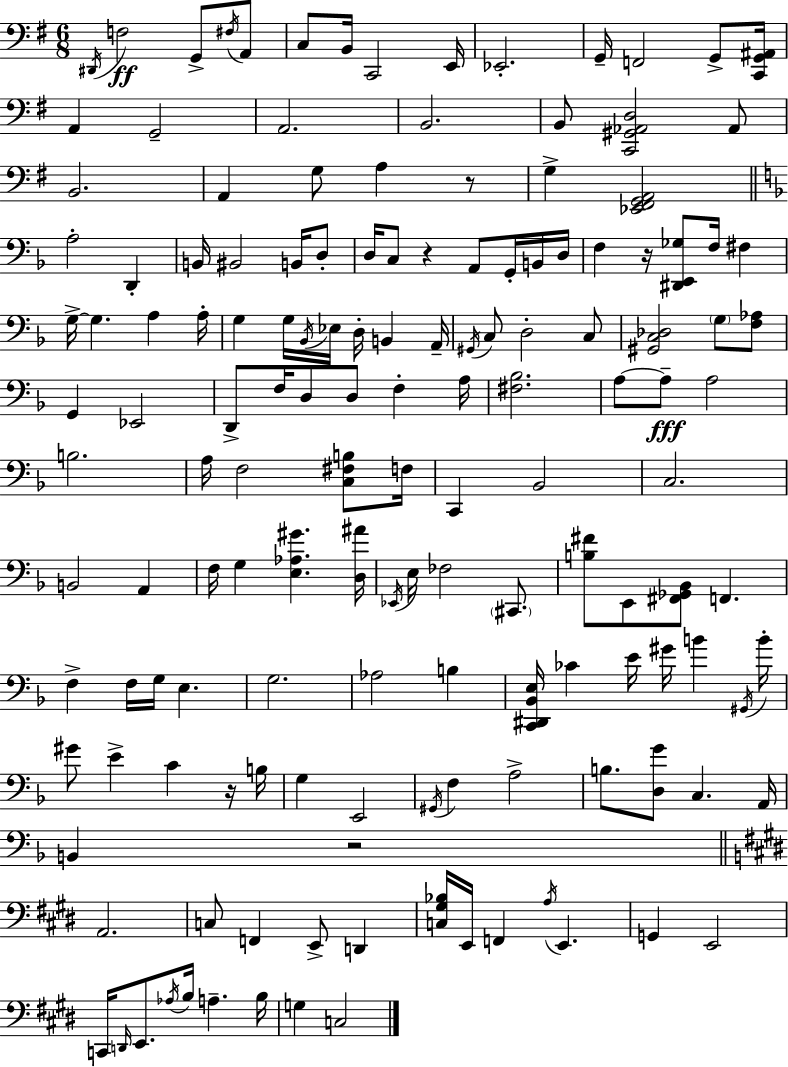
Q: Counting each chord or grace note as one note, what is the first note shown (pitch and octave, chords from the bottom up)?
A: D#2